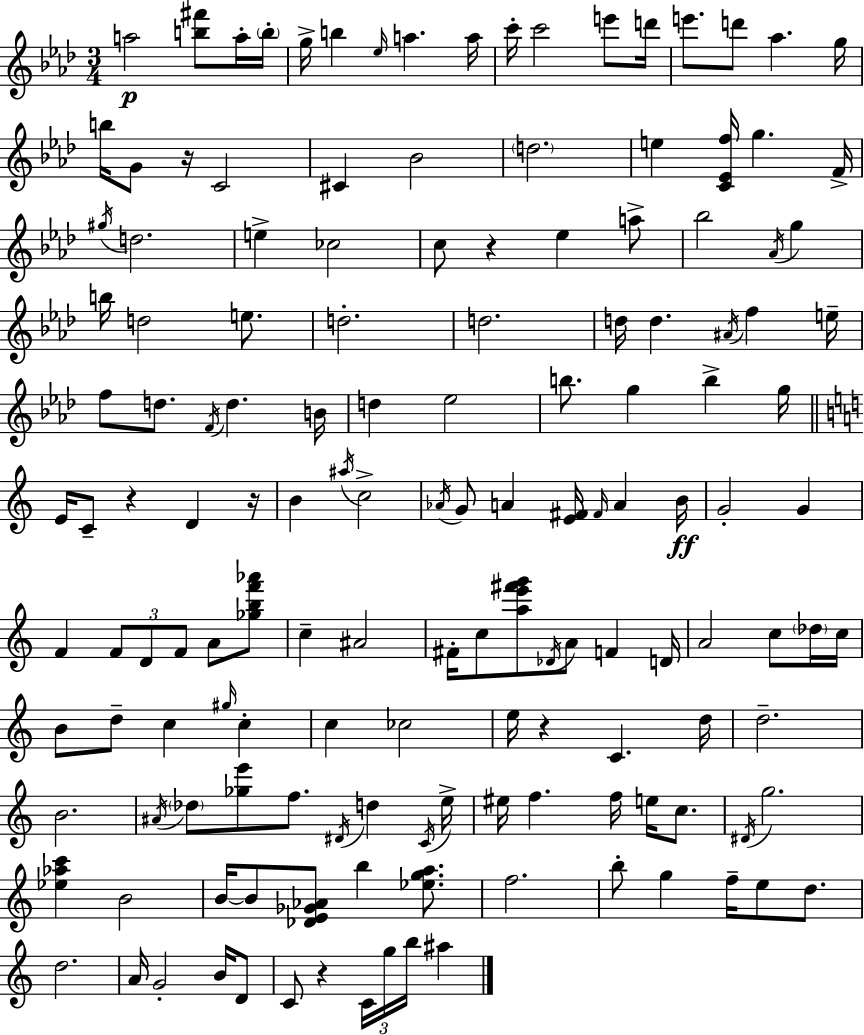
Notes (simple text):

A5/h [B5,F#6]/e A5/s B5/s G5/s B5/q {Eb5/s} A5/q. A5/s C6/s C6/h E6/e D6/s E6/e. D6/e Ab5/q. G5/s B5/s G4/e R/s C4/h C#4/q Bb4/h D5/h. E5/q [C4,Eb4,F5]/s G5/q. F4/s {G#5/s} D5/h. E5/q Cb5/h C5/e R/q Eb5/q A5/e Bb5/h {Ab4/s} G5/q B5/s D5/h E5/e. D5/h. D5/h. D5/s D5/q. {A#4/s} F5/q E5/s F5/e D5/e. {F4/s} D5/q. B4/s D5/q Eb5/h B5/e. G5/q B5/q G5/s E4/s C4/e R/q D4/q R/s B4/q {A#5/s} C5/h {Ab4/s} G4/e A4/q [E4,F#4]/s {F#4/s} A4/q B4/s G4/h G4/q F4/q 3(F4/e D4/e F4/e) A4/e [Gb5,B5,F6,Ab6]/e C5/q A#4/h F#4/s C5/e [A5,E6,F#6,G6]/e {Db4/s} A4/e F4/q D4/s A4/h C5/e Db5/s C5/s B4/e D5/e C5/q {G#5/s} C5/q C5/q Cb5/h E5/s R/q C4/q. D5/s D5/h. B4/h. {A#4/s} Db5/e [Gb5,E6]/e F5/e. {D#4/s} D5/q {C4/s} E5/s E#5/s F5/q. F5/s E5/s C5/e. {D#4/s} G5/h. [Eb5,Ab5,C6]/q B4/h B4/s B4/e [Db4,E4,Gb4,Ab4]/e B5/q [Eb5,G5,A5]/e. F5/h. B5/e G5/q F5/s E5/e D5/e. D5/h. A4/s G4/h B4/s D4/e C4/e R/q 3(C4/s G5/s B5/s) A#5/q